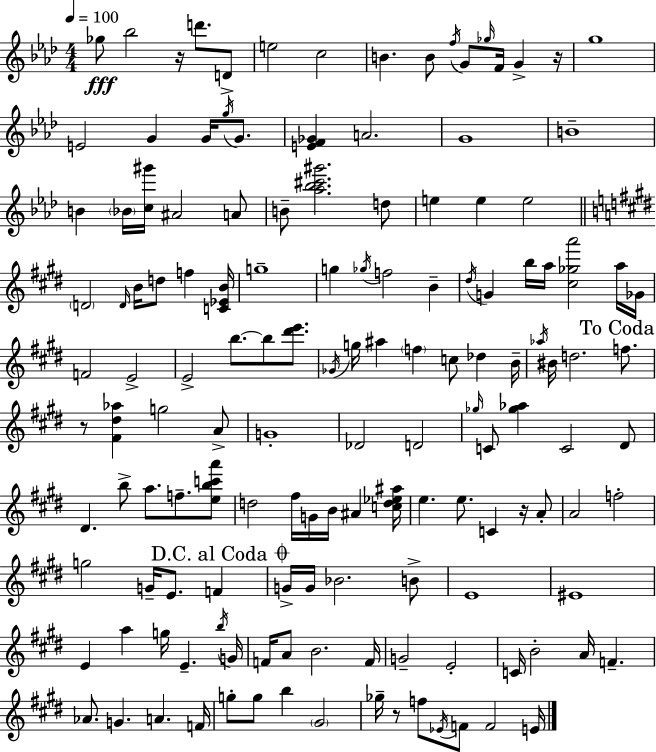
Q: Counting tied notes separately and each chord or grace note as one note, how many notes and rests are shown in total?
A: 142